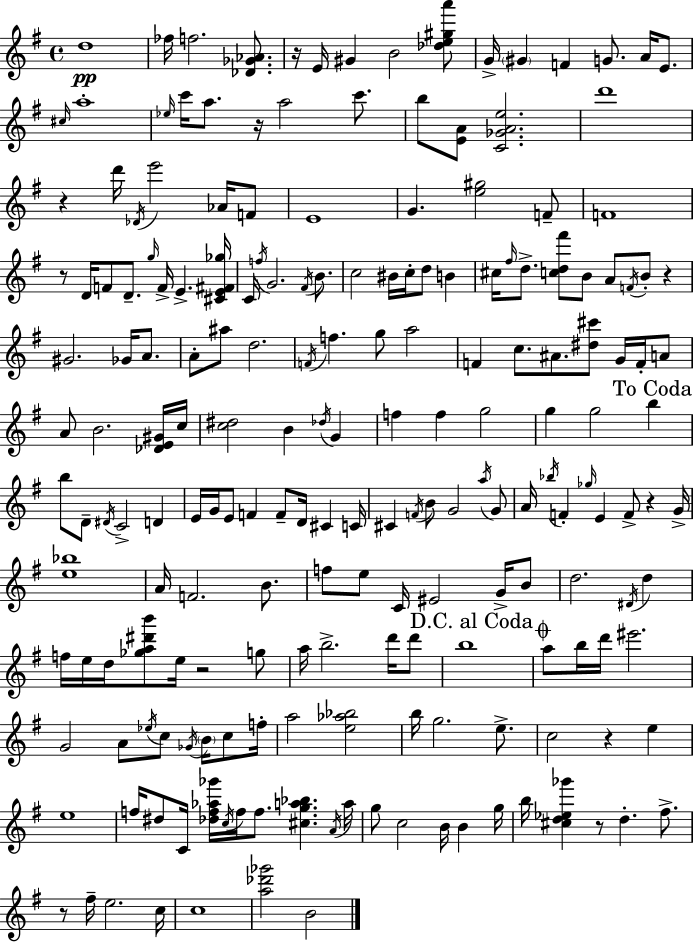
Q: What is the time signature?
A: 4/4